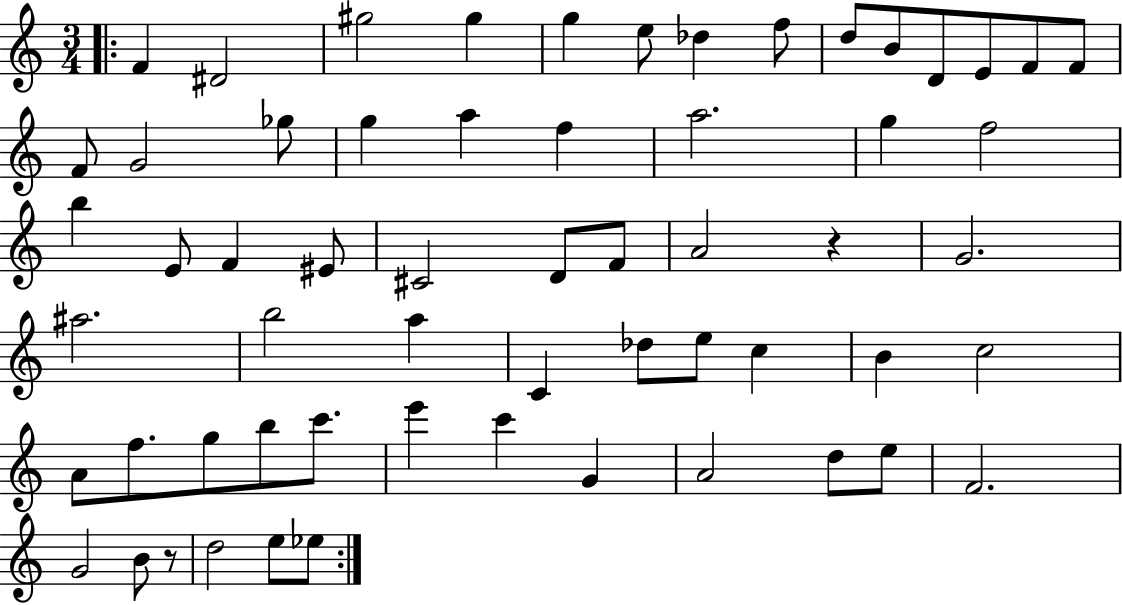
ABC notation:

X:1
T:
M:3/4
L:1/8
K:C
|: F2 ^D4 | ^g4 ^g2 | g2 e _d2 f | d B D E F F |
F G4 _g | g2 a2 f2 | a6 | g2 f4 |
b2 E F2 ^E | ^C4 D F | A4 z2 | G6 |
^a6 | b4 a2 | C2 _d e c2 | B2 c4 |
A f3/2 g b c'3/2 | e'2 c'2 G2 | A4 d e | F6 |
G4 B z | d4 e _e :|